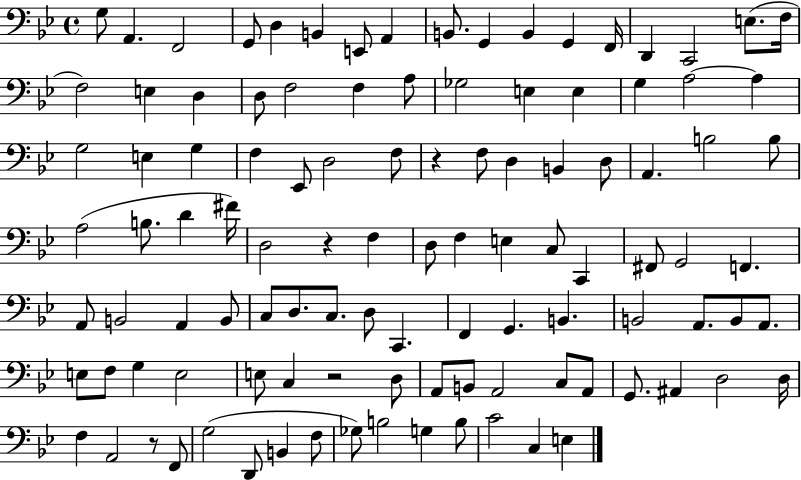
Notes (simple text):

G3/e A2/q. F2/h G2/e D3/q B2/q E2/e A2/q B2/e. G2/q B2/q G2/q F2/s D2/q C2/h E3/e. F3/s F3/h E3/q D3/q D3/e F3/h F3/q A3/e Gb3/h E3/q E3/q G3/q A3/h A3/q G3/h E3/q G3/q F3/q Eb2/e D3/h F3/e R/q F3/e D3/q B2/q D3/e A2/q. B3/h B3/e A3/h B3/e. D4/q F#4/s D3/h R/q F3/q D3/e F3/q E3/q C3/e C2/q F#2/e G2/h F2/q. A2/e B2/h A2/q B2/e C3/e D3/e. C3/e. D3/e C2/q. F2/q G2/q. B2/q. B2/h A2/e. B2/e A2/e. E3/e F3/e G3/q E3/h E3/e C3/q R/h D3/e A2/e B2/e A2/h C3/e A2/e G2/e. A#2/q D3/h D3/s F3/q A2/h R/e F2/e G3/h D2/e B2/q F3/e Gb3/e B3/h G3/q B3/e C4/h C3/q E3/q